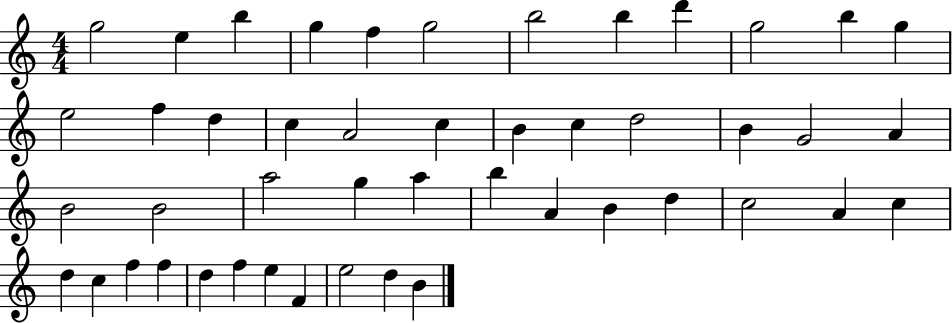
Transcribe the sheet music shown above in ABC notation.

X:1
T:
M:4/4
L:1/8
K:C
g4 e2 b2 | g2 f2 g4 | b4 b2 d'2 | g4 b2 g2 |
e4 f2 d2 | c2 A4 c2 | B2 c2 d4 | B2 G4 A2 |
B4 B4 | a4 g2 a2 | b2 A2 B2 d2 | c4 A2 c2 |
d2 c2 f2 f2 | d2 f2 e2 F2 | e4 d2 B2 |]